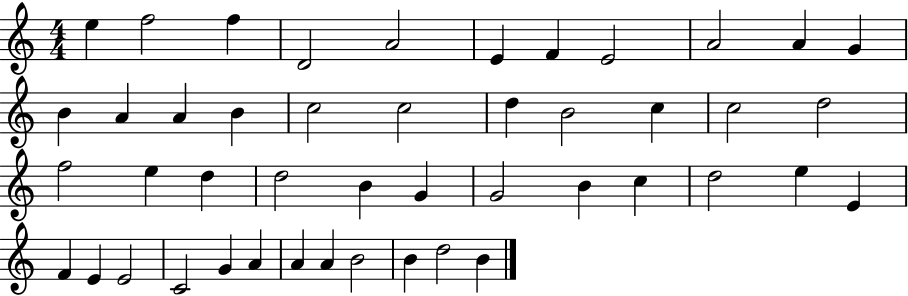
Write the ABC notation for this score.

X:1
T:
M:4/4
L:1/8
K:C
e2 f4 f2 | D4 A4 | E2 F2 E4 | A4 A2 G2 |
B2 A2 A2 B2 | c4 c4 | d2 B4 c2 | c4 d4 |
f4 e2 d2 | d4 B2 G2 | G4 B2 c2 | d4 e2 E2 |
F2 E2 E4 | C4 G2 A2 | A2 A2 B4 | B2 d4 B2 |]